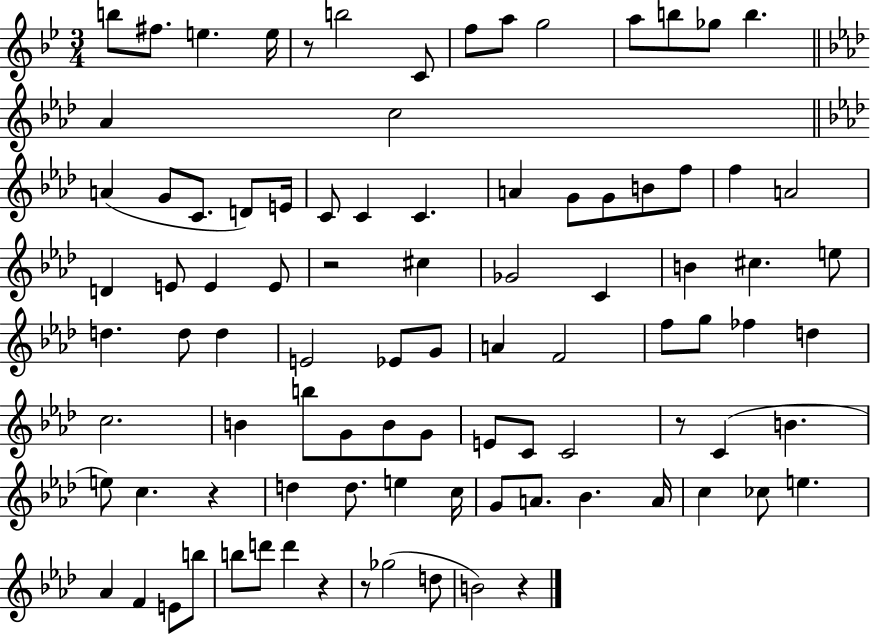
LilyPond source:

{
  \clef treble
  \numericTimeSignature
  \time 3/4
  \key bes \major
  b''8 fis''8. e''4. e''16 | r8 b''2 c'8 | f''8 a''8 g''2 | a''8 b''8 ges''8 b''4. | \break \bar "||" \break \key aes \major aes'4 c''2 | \bar "||" \break \key f \minor a'4( g'8 c'8. d'8) e'16 | c'8 c'4 c'4. | a'4 g'8 g'8 b'8 f''8 | f''4 a'2 | \break d'4 e'8 e'4 e'8 | r2 cis''4 | ges'2 c'4 | b'4 cis''4. e''8 | \break d''4. d''8 d''4 | e'2 ees'8 g'8 | a'4 f'2 | f''8 g''8 fes''4 d''4 | \break c''2. | b'4 b''8 g'8 b'8 g'8 | e'8 c'8 c'2 | r8 c'4( b'4. | \break e''8) c''4. r4 | d''4 d''8. e''4 c''16 | g'8 a'8. bes'4. a'16 | c''4 ces''8 e''4. | \break aes'4 f'4 e'8 b''8 | b''8 d'''8 d'''4 r4 | r8 ges''2( d''8 | b'2) r4 | \break \bar "|."
}